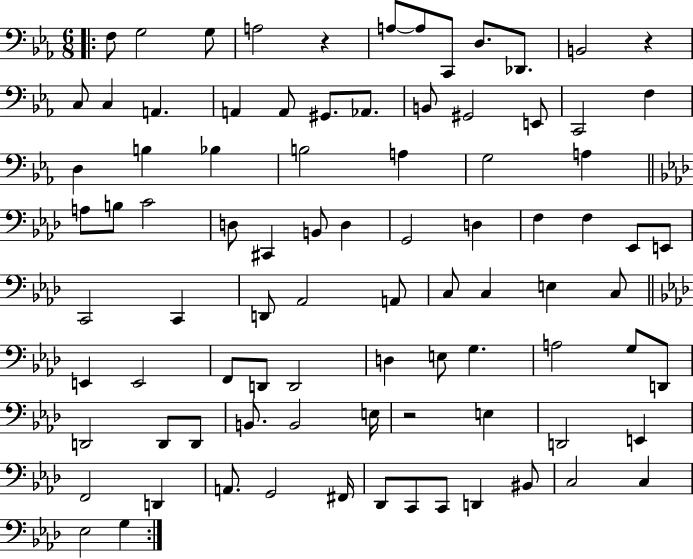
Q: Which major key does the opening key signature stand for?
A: Eb major